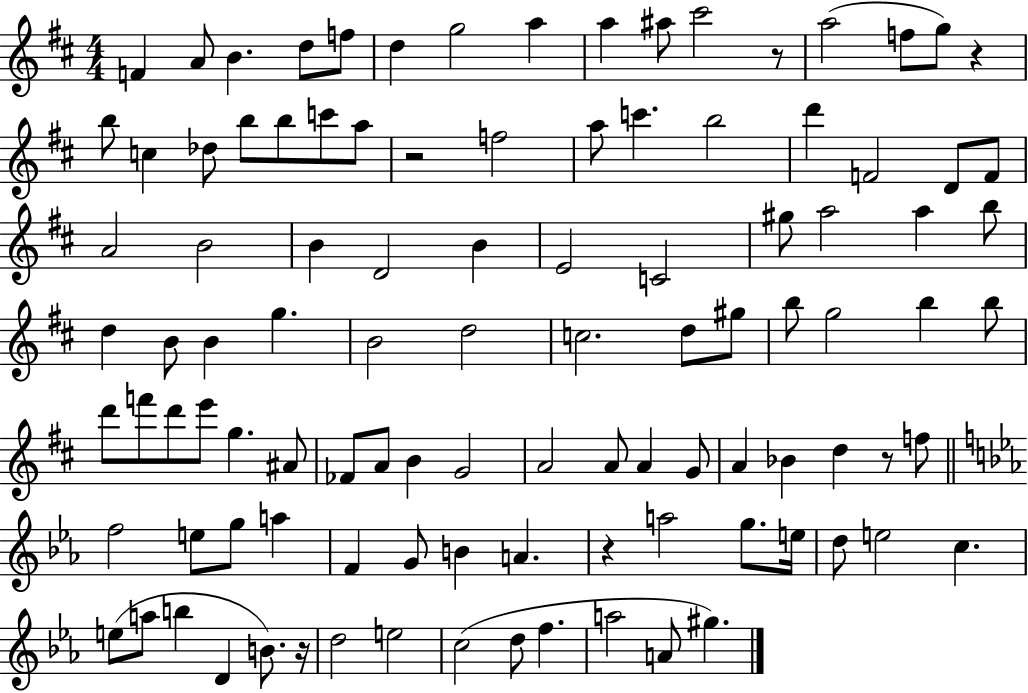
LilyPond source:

{
  \clef treble
  \numericTimeSignature
  \time 4/4
  \key d \major
  f'4 a'8 b'4. d''8 f''8 | d''4 g''2 a''4 | a''4 ais''8 cis'''2 r8 | a''2( f''8 g''8) r4 | \break b''8 c''4 des''8 b''8 b''8 c'''8 a''8 | r2 f''2 | a''8 c'''4. b''2 | d'''4 f'2 d'8 f'8 | \break a'2 b'2 | b'4 d'2 b'4 | e'2 c'2 | gis''8 a''2 a''4 b''8 | \break d''4 b'8 b'4 g''4. | b'2 d''2 | c''2. d''8 gis''8 | b''8 g''2 b''4 b''8 | \break d'''8 f'''8 d'''8 e'''8 g''4. ais'8 | fes'8 a'8 b'4 g'2 | a'2 a'8 a'4 g'8 | a'4 bes'4 d''4 r8 f''8 | \break \bar "||" \break \key ees \major f''2 e''8 g''8 a''4 | f'4 g'8 b'4 a'4. | r4 a''2 g''8. e''16 | d''8 e''2 c''4. | \break e''8( a''8 b''4 d'4 b'8.) r16 | d''2 e''2 | c''2( d''8 f''4. | a''2 a'8 gis''4.) | \break \bar "|."
}